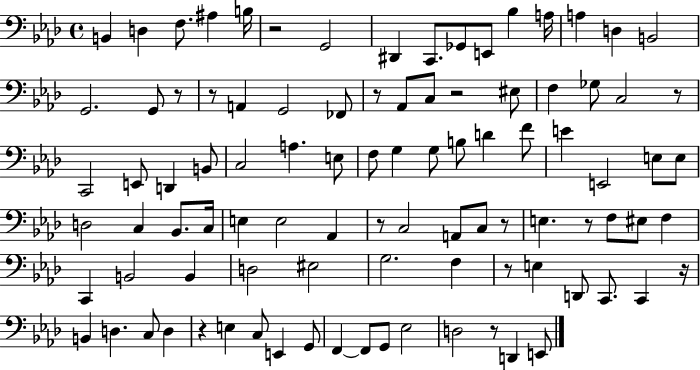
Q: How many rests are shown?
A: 13